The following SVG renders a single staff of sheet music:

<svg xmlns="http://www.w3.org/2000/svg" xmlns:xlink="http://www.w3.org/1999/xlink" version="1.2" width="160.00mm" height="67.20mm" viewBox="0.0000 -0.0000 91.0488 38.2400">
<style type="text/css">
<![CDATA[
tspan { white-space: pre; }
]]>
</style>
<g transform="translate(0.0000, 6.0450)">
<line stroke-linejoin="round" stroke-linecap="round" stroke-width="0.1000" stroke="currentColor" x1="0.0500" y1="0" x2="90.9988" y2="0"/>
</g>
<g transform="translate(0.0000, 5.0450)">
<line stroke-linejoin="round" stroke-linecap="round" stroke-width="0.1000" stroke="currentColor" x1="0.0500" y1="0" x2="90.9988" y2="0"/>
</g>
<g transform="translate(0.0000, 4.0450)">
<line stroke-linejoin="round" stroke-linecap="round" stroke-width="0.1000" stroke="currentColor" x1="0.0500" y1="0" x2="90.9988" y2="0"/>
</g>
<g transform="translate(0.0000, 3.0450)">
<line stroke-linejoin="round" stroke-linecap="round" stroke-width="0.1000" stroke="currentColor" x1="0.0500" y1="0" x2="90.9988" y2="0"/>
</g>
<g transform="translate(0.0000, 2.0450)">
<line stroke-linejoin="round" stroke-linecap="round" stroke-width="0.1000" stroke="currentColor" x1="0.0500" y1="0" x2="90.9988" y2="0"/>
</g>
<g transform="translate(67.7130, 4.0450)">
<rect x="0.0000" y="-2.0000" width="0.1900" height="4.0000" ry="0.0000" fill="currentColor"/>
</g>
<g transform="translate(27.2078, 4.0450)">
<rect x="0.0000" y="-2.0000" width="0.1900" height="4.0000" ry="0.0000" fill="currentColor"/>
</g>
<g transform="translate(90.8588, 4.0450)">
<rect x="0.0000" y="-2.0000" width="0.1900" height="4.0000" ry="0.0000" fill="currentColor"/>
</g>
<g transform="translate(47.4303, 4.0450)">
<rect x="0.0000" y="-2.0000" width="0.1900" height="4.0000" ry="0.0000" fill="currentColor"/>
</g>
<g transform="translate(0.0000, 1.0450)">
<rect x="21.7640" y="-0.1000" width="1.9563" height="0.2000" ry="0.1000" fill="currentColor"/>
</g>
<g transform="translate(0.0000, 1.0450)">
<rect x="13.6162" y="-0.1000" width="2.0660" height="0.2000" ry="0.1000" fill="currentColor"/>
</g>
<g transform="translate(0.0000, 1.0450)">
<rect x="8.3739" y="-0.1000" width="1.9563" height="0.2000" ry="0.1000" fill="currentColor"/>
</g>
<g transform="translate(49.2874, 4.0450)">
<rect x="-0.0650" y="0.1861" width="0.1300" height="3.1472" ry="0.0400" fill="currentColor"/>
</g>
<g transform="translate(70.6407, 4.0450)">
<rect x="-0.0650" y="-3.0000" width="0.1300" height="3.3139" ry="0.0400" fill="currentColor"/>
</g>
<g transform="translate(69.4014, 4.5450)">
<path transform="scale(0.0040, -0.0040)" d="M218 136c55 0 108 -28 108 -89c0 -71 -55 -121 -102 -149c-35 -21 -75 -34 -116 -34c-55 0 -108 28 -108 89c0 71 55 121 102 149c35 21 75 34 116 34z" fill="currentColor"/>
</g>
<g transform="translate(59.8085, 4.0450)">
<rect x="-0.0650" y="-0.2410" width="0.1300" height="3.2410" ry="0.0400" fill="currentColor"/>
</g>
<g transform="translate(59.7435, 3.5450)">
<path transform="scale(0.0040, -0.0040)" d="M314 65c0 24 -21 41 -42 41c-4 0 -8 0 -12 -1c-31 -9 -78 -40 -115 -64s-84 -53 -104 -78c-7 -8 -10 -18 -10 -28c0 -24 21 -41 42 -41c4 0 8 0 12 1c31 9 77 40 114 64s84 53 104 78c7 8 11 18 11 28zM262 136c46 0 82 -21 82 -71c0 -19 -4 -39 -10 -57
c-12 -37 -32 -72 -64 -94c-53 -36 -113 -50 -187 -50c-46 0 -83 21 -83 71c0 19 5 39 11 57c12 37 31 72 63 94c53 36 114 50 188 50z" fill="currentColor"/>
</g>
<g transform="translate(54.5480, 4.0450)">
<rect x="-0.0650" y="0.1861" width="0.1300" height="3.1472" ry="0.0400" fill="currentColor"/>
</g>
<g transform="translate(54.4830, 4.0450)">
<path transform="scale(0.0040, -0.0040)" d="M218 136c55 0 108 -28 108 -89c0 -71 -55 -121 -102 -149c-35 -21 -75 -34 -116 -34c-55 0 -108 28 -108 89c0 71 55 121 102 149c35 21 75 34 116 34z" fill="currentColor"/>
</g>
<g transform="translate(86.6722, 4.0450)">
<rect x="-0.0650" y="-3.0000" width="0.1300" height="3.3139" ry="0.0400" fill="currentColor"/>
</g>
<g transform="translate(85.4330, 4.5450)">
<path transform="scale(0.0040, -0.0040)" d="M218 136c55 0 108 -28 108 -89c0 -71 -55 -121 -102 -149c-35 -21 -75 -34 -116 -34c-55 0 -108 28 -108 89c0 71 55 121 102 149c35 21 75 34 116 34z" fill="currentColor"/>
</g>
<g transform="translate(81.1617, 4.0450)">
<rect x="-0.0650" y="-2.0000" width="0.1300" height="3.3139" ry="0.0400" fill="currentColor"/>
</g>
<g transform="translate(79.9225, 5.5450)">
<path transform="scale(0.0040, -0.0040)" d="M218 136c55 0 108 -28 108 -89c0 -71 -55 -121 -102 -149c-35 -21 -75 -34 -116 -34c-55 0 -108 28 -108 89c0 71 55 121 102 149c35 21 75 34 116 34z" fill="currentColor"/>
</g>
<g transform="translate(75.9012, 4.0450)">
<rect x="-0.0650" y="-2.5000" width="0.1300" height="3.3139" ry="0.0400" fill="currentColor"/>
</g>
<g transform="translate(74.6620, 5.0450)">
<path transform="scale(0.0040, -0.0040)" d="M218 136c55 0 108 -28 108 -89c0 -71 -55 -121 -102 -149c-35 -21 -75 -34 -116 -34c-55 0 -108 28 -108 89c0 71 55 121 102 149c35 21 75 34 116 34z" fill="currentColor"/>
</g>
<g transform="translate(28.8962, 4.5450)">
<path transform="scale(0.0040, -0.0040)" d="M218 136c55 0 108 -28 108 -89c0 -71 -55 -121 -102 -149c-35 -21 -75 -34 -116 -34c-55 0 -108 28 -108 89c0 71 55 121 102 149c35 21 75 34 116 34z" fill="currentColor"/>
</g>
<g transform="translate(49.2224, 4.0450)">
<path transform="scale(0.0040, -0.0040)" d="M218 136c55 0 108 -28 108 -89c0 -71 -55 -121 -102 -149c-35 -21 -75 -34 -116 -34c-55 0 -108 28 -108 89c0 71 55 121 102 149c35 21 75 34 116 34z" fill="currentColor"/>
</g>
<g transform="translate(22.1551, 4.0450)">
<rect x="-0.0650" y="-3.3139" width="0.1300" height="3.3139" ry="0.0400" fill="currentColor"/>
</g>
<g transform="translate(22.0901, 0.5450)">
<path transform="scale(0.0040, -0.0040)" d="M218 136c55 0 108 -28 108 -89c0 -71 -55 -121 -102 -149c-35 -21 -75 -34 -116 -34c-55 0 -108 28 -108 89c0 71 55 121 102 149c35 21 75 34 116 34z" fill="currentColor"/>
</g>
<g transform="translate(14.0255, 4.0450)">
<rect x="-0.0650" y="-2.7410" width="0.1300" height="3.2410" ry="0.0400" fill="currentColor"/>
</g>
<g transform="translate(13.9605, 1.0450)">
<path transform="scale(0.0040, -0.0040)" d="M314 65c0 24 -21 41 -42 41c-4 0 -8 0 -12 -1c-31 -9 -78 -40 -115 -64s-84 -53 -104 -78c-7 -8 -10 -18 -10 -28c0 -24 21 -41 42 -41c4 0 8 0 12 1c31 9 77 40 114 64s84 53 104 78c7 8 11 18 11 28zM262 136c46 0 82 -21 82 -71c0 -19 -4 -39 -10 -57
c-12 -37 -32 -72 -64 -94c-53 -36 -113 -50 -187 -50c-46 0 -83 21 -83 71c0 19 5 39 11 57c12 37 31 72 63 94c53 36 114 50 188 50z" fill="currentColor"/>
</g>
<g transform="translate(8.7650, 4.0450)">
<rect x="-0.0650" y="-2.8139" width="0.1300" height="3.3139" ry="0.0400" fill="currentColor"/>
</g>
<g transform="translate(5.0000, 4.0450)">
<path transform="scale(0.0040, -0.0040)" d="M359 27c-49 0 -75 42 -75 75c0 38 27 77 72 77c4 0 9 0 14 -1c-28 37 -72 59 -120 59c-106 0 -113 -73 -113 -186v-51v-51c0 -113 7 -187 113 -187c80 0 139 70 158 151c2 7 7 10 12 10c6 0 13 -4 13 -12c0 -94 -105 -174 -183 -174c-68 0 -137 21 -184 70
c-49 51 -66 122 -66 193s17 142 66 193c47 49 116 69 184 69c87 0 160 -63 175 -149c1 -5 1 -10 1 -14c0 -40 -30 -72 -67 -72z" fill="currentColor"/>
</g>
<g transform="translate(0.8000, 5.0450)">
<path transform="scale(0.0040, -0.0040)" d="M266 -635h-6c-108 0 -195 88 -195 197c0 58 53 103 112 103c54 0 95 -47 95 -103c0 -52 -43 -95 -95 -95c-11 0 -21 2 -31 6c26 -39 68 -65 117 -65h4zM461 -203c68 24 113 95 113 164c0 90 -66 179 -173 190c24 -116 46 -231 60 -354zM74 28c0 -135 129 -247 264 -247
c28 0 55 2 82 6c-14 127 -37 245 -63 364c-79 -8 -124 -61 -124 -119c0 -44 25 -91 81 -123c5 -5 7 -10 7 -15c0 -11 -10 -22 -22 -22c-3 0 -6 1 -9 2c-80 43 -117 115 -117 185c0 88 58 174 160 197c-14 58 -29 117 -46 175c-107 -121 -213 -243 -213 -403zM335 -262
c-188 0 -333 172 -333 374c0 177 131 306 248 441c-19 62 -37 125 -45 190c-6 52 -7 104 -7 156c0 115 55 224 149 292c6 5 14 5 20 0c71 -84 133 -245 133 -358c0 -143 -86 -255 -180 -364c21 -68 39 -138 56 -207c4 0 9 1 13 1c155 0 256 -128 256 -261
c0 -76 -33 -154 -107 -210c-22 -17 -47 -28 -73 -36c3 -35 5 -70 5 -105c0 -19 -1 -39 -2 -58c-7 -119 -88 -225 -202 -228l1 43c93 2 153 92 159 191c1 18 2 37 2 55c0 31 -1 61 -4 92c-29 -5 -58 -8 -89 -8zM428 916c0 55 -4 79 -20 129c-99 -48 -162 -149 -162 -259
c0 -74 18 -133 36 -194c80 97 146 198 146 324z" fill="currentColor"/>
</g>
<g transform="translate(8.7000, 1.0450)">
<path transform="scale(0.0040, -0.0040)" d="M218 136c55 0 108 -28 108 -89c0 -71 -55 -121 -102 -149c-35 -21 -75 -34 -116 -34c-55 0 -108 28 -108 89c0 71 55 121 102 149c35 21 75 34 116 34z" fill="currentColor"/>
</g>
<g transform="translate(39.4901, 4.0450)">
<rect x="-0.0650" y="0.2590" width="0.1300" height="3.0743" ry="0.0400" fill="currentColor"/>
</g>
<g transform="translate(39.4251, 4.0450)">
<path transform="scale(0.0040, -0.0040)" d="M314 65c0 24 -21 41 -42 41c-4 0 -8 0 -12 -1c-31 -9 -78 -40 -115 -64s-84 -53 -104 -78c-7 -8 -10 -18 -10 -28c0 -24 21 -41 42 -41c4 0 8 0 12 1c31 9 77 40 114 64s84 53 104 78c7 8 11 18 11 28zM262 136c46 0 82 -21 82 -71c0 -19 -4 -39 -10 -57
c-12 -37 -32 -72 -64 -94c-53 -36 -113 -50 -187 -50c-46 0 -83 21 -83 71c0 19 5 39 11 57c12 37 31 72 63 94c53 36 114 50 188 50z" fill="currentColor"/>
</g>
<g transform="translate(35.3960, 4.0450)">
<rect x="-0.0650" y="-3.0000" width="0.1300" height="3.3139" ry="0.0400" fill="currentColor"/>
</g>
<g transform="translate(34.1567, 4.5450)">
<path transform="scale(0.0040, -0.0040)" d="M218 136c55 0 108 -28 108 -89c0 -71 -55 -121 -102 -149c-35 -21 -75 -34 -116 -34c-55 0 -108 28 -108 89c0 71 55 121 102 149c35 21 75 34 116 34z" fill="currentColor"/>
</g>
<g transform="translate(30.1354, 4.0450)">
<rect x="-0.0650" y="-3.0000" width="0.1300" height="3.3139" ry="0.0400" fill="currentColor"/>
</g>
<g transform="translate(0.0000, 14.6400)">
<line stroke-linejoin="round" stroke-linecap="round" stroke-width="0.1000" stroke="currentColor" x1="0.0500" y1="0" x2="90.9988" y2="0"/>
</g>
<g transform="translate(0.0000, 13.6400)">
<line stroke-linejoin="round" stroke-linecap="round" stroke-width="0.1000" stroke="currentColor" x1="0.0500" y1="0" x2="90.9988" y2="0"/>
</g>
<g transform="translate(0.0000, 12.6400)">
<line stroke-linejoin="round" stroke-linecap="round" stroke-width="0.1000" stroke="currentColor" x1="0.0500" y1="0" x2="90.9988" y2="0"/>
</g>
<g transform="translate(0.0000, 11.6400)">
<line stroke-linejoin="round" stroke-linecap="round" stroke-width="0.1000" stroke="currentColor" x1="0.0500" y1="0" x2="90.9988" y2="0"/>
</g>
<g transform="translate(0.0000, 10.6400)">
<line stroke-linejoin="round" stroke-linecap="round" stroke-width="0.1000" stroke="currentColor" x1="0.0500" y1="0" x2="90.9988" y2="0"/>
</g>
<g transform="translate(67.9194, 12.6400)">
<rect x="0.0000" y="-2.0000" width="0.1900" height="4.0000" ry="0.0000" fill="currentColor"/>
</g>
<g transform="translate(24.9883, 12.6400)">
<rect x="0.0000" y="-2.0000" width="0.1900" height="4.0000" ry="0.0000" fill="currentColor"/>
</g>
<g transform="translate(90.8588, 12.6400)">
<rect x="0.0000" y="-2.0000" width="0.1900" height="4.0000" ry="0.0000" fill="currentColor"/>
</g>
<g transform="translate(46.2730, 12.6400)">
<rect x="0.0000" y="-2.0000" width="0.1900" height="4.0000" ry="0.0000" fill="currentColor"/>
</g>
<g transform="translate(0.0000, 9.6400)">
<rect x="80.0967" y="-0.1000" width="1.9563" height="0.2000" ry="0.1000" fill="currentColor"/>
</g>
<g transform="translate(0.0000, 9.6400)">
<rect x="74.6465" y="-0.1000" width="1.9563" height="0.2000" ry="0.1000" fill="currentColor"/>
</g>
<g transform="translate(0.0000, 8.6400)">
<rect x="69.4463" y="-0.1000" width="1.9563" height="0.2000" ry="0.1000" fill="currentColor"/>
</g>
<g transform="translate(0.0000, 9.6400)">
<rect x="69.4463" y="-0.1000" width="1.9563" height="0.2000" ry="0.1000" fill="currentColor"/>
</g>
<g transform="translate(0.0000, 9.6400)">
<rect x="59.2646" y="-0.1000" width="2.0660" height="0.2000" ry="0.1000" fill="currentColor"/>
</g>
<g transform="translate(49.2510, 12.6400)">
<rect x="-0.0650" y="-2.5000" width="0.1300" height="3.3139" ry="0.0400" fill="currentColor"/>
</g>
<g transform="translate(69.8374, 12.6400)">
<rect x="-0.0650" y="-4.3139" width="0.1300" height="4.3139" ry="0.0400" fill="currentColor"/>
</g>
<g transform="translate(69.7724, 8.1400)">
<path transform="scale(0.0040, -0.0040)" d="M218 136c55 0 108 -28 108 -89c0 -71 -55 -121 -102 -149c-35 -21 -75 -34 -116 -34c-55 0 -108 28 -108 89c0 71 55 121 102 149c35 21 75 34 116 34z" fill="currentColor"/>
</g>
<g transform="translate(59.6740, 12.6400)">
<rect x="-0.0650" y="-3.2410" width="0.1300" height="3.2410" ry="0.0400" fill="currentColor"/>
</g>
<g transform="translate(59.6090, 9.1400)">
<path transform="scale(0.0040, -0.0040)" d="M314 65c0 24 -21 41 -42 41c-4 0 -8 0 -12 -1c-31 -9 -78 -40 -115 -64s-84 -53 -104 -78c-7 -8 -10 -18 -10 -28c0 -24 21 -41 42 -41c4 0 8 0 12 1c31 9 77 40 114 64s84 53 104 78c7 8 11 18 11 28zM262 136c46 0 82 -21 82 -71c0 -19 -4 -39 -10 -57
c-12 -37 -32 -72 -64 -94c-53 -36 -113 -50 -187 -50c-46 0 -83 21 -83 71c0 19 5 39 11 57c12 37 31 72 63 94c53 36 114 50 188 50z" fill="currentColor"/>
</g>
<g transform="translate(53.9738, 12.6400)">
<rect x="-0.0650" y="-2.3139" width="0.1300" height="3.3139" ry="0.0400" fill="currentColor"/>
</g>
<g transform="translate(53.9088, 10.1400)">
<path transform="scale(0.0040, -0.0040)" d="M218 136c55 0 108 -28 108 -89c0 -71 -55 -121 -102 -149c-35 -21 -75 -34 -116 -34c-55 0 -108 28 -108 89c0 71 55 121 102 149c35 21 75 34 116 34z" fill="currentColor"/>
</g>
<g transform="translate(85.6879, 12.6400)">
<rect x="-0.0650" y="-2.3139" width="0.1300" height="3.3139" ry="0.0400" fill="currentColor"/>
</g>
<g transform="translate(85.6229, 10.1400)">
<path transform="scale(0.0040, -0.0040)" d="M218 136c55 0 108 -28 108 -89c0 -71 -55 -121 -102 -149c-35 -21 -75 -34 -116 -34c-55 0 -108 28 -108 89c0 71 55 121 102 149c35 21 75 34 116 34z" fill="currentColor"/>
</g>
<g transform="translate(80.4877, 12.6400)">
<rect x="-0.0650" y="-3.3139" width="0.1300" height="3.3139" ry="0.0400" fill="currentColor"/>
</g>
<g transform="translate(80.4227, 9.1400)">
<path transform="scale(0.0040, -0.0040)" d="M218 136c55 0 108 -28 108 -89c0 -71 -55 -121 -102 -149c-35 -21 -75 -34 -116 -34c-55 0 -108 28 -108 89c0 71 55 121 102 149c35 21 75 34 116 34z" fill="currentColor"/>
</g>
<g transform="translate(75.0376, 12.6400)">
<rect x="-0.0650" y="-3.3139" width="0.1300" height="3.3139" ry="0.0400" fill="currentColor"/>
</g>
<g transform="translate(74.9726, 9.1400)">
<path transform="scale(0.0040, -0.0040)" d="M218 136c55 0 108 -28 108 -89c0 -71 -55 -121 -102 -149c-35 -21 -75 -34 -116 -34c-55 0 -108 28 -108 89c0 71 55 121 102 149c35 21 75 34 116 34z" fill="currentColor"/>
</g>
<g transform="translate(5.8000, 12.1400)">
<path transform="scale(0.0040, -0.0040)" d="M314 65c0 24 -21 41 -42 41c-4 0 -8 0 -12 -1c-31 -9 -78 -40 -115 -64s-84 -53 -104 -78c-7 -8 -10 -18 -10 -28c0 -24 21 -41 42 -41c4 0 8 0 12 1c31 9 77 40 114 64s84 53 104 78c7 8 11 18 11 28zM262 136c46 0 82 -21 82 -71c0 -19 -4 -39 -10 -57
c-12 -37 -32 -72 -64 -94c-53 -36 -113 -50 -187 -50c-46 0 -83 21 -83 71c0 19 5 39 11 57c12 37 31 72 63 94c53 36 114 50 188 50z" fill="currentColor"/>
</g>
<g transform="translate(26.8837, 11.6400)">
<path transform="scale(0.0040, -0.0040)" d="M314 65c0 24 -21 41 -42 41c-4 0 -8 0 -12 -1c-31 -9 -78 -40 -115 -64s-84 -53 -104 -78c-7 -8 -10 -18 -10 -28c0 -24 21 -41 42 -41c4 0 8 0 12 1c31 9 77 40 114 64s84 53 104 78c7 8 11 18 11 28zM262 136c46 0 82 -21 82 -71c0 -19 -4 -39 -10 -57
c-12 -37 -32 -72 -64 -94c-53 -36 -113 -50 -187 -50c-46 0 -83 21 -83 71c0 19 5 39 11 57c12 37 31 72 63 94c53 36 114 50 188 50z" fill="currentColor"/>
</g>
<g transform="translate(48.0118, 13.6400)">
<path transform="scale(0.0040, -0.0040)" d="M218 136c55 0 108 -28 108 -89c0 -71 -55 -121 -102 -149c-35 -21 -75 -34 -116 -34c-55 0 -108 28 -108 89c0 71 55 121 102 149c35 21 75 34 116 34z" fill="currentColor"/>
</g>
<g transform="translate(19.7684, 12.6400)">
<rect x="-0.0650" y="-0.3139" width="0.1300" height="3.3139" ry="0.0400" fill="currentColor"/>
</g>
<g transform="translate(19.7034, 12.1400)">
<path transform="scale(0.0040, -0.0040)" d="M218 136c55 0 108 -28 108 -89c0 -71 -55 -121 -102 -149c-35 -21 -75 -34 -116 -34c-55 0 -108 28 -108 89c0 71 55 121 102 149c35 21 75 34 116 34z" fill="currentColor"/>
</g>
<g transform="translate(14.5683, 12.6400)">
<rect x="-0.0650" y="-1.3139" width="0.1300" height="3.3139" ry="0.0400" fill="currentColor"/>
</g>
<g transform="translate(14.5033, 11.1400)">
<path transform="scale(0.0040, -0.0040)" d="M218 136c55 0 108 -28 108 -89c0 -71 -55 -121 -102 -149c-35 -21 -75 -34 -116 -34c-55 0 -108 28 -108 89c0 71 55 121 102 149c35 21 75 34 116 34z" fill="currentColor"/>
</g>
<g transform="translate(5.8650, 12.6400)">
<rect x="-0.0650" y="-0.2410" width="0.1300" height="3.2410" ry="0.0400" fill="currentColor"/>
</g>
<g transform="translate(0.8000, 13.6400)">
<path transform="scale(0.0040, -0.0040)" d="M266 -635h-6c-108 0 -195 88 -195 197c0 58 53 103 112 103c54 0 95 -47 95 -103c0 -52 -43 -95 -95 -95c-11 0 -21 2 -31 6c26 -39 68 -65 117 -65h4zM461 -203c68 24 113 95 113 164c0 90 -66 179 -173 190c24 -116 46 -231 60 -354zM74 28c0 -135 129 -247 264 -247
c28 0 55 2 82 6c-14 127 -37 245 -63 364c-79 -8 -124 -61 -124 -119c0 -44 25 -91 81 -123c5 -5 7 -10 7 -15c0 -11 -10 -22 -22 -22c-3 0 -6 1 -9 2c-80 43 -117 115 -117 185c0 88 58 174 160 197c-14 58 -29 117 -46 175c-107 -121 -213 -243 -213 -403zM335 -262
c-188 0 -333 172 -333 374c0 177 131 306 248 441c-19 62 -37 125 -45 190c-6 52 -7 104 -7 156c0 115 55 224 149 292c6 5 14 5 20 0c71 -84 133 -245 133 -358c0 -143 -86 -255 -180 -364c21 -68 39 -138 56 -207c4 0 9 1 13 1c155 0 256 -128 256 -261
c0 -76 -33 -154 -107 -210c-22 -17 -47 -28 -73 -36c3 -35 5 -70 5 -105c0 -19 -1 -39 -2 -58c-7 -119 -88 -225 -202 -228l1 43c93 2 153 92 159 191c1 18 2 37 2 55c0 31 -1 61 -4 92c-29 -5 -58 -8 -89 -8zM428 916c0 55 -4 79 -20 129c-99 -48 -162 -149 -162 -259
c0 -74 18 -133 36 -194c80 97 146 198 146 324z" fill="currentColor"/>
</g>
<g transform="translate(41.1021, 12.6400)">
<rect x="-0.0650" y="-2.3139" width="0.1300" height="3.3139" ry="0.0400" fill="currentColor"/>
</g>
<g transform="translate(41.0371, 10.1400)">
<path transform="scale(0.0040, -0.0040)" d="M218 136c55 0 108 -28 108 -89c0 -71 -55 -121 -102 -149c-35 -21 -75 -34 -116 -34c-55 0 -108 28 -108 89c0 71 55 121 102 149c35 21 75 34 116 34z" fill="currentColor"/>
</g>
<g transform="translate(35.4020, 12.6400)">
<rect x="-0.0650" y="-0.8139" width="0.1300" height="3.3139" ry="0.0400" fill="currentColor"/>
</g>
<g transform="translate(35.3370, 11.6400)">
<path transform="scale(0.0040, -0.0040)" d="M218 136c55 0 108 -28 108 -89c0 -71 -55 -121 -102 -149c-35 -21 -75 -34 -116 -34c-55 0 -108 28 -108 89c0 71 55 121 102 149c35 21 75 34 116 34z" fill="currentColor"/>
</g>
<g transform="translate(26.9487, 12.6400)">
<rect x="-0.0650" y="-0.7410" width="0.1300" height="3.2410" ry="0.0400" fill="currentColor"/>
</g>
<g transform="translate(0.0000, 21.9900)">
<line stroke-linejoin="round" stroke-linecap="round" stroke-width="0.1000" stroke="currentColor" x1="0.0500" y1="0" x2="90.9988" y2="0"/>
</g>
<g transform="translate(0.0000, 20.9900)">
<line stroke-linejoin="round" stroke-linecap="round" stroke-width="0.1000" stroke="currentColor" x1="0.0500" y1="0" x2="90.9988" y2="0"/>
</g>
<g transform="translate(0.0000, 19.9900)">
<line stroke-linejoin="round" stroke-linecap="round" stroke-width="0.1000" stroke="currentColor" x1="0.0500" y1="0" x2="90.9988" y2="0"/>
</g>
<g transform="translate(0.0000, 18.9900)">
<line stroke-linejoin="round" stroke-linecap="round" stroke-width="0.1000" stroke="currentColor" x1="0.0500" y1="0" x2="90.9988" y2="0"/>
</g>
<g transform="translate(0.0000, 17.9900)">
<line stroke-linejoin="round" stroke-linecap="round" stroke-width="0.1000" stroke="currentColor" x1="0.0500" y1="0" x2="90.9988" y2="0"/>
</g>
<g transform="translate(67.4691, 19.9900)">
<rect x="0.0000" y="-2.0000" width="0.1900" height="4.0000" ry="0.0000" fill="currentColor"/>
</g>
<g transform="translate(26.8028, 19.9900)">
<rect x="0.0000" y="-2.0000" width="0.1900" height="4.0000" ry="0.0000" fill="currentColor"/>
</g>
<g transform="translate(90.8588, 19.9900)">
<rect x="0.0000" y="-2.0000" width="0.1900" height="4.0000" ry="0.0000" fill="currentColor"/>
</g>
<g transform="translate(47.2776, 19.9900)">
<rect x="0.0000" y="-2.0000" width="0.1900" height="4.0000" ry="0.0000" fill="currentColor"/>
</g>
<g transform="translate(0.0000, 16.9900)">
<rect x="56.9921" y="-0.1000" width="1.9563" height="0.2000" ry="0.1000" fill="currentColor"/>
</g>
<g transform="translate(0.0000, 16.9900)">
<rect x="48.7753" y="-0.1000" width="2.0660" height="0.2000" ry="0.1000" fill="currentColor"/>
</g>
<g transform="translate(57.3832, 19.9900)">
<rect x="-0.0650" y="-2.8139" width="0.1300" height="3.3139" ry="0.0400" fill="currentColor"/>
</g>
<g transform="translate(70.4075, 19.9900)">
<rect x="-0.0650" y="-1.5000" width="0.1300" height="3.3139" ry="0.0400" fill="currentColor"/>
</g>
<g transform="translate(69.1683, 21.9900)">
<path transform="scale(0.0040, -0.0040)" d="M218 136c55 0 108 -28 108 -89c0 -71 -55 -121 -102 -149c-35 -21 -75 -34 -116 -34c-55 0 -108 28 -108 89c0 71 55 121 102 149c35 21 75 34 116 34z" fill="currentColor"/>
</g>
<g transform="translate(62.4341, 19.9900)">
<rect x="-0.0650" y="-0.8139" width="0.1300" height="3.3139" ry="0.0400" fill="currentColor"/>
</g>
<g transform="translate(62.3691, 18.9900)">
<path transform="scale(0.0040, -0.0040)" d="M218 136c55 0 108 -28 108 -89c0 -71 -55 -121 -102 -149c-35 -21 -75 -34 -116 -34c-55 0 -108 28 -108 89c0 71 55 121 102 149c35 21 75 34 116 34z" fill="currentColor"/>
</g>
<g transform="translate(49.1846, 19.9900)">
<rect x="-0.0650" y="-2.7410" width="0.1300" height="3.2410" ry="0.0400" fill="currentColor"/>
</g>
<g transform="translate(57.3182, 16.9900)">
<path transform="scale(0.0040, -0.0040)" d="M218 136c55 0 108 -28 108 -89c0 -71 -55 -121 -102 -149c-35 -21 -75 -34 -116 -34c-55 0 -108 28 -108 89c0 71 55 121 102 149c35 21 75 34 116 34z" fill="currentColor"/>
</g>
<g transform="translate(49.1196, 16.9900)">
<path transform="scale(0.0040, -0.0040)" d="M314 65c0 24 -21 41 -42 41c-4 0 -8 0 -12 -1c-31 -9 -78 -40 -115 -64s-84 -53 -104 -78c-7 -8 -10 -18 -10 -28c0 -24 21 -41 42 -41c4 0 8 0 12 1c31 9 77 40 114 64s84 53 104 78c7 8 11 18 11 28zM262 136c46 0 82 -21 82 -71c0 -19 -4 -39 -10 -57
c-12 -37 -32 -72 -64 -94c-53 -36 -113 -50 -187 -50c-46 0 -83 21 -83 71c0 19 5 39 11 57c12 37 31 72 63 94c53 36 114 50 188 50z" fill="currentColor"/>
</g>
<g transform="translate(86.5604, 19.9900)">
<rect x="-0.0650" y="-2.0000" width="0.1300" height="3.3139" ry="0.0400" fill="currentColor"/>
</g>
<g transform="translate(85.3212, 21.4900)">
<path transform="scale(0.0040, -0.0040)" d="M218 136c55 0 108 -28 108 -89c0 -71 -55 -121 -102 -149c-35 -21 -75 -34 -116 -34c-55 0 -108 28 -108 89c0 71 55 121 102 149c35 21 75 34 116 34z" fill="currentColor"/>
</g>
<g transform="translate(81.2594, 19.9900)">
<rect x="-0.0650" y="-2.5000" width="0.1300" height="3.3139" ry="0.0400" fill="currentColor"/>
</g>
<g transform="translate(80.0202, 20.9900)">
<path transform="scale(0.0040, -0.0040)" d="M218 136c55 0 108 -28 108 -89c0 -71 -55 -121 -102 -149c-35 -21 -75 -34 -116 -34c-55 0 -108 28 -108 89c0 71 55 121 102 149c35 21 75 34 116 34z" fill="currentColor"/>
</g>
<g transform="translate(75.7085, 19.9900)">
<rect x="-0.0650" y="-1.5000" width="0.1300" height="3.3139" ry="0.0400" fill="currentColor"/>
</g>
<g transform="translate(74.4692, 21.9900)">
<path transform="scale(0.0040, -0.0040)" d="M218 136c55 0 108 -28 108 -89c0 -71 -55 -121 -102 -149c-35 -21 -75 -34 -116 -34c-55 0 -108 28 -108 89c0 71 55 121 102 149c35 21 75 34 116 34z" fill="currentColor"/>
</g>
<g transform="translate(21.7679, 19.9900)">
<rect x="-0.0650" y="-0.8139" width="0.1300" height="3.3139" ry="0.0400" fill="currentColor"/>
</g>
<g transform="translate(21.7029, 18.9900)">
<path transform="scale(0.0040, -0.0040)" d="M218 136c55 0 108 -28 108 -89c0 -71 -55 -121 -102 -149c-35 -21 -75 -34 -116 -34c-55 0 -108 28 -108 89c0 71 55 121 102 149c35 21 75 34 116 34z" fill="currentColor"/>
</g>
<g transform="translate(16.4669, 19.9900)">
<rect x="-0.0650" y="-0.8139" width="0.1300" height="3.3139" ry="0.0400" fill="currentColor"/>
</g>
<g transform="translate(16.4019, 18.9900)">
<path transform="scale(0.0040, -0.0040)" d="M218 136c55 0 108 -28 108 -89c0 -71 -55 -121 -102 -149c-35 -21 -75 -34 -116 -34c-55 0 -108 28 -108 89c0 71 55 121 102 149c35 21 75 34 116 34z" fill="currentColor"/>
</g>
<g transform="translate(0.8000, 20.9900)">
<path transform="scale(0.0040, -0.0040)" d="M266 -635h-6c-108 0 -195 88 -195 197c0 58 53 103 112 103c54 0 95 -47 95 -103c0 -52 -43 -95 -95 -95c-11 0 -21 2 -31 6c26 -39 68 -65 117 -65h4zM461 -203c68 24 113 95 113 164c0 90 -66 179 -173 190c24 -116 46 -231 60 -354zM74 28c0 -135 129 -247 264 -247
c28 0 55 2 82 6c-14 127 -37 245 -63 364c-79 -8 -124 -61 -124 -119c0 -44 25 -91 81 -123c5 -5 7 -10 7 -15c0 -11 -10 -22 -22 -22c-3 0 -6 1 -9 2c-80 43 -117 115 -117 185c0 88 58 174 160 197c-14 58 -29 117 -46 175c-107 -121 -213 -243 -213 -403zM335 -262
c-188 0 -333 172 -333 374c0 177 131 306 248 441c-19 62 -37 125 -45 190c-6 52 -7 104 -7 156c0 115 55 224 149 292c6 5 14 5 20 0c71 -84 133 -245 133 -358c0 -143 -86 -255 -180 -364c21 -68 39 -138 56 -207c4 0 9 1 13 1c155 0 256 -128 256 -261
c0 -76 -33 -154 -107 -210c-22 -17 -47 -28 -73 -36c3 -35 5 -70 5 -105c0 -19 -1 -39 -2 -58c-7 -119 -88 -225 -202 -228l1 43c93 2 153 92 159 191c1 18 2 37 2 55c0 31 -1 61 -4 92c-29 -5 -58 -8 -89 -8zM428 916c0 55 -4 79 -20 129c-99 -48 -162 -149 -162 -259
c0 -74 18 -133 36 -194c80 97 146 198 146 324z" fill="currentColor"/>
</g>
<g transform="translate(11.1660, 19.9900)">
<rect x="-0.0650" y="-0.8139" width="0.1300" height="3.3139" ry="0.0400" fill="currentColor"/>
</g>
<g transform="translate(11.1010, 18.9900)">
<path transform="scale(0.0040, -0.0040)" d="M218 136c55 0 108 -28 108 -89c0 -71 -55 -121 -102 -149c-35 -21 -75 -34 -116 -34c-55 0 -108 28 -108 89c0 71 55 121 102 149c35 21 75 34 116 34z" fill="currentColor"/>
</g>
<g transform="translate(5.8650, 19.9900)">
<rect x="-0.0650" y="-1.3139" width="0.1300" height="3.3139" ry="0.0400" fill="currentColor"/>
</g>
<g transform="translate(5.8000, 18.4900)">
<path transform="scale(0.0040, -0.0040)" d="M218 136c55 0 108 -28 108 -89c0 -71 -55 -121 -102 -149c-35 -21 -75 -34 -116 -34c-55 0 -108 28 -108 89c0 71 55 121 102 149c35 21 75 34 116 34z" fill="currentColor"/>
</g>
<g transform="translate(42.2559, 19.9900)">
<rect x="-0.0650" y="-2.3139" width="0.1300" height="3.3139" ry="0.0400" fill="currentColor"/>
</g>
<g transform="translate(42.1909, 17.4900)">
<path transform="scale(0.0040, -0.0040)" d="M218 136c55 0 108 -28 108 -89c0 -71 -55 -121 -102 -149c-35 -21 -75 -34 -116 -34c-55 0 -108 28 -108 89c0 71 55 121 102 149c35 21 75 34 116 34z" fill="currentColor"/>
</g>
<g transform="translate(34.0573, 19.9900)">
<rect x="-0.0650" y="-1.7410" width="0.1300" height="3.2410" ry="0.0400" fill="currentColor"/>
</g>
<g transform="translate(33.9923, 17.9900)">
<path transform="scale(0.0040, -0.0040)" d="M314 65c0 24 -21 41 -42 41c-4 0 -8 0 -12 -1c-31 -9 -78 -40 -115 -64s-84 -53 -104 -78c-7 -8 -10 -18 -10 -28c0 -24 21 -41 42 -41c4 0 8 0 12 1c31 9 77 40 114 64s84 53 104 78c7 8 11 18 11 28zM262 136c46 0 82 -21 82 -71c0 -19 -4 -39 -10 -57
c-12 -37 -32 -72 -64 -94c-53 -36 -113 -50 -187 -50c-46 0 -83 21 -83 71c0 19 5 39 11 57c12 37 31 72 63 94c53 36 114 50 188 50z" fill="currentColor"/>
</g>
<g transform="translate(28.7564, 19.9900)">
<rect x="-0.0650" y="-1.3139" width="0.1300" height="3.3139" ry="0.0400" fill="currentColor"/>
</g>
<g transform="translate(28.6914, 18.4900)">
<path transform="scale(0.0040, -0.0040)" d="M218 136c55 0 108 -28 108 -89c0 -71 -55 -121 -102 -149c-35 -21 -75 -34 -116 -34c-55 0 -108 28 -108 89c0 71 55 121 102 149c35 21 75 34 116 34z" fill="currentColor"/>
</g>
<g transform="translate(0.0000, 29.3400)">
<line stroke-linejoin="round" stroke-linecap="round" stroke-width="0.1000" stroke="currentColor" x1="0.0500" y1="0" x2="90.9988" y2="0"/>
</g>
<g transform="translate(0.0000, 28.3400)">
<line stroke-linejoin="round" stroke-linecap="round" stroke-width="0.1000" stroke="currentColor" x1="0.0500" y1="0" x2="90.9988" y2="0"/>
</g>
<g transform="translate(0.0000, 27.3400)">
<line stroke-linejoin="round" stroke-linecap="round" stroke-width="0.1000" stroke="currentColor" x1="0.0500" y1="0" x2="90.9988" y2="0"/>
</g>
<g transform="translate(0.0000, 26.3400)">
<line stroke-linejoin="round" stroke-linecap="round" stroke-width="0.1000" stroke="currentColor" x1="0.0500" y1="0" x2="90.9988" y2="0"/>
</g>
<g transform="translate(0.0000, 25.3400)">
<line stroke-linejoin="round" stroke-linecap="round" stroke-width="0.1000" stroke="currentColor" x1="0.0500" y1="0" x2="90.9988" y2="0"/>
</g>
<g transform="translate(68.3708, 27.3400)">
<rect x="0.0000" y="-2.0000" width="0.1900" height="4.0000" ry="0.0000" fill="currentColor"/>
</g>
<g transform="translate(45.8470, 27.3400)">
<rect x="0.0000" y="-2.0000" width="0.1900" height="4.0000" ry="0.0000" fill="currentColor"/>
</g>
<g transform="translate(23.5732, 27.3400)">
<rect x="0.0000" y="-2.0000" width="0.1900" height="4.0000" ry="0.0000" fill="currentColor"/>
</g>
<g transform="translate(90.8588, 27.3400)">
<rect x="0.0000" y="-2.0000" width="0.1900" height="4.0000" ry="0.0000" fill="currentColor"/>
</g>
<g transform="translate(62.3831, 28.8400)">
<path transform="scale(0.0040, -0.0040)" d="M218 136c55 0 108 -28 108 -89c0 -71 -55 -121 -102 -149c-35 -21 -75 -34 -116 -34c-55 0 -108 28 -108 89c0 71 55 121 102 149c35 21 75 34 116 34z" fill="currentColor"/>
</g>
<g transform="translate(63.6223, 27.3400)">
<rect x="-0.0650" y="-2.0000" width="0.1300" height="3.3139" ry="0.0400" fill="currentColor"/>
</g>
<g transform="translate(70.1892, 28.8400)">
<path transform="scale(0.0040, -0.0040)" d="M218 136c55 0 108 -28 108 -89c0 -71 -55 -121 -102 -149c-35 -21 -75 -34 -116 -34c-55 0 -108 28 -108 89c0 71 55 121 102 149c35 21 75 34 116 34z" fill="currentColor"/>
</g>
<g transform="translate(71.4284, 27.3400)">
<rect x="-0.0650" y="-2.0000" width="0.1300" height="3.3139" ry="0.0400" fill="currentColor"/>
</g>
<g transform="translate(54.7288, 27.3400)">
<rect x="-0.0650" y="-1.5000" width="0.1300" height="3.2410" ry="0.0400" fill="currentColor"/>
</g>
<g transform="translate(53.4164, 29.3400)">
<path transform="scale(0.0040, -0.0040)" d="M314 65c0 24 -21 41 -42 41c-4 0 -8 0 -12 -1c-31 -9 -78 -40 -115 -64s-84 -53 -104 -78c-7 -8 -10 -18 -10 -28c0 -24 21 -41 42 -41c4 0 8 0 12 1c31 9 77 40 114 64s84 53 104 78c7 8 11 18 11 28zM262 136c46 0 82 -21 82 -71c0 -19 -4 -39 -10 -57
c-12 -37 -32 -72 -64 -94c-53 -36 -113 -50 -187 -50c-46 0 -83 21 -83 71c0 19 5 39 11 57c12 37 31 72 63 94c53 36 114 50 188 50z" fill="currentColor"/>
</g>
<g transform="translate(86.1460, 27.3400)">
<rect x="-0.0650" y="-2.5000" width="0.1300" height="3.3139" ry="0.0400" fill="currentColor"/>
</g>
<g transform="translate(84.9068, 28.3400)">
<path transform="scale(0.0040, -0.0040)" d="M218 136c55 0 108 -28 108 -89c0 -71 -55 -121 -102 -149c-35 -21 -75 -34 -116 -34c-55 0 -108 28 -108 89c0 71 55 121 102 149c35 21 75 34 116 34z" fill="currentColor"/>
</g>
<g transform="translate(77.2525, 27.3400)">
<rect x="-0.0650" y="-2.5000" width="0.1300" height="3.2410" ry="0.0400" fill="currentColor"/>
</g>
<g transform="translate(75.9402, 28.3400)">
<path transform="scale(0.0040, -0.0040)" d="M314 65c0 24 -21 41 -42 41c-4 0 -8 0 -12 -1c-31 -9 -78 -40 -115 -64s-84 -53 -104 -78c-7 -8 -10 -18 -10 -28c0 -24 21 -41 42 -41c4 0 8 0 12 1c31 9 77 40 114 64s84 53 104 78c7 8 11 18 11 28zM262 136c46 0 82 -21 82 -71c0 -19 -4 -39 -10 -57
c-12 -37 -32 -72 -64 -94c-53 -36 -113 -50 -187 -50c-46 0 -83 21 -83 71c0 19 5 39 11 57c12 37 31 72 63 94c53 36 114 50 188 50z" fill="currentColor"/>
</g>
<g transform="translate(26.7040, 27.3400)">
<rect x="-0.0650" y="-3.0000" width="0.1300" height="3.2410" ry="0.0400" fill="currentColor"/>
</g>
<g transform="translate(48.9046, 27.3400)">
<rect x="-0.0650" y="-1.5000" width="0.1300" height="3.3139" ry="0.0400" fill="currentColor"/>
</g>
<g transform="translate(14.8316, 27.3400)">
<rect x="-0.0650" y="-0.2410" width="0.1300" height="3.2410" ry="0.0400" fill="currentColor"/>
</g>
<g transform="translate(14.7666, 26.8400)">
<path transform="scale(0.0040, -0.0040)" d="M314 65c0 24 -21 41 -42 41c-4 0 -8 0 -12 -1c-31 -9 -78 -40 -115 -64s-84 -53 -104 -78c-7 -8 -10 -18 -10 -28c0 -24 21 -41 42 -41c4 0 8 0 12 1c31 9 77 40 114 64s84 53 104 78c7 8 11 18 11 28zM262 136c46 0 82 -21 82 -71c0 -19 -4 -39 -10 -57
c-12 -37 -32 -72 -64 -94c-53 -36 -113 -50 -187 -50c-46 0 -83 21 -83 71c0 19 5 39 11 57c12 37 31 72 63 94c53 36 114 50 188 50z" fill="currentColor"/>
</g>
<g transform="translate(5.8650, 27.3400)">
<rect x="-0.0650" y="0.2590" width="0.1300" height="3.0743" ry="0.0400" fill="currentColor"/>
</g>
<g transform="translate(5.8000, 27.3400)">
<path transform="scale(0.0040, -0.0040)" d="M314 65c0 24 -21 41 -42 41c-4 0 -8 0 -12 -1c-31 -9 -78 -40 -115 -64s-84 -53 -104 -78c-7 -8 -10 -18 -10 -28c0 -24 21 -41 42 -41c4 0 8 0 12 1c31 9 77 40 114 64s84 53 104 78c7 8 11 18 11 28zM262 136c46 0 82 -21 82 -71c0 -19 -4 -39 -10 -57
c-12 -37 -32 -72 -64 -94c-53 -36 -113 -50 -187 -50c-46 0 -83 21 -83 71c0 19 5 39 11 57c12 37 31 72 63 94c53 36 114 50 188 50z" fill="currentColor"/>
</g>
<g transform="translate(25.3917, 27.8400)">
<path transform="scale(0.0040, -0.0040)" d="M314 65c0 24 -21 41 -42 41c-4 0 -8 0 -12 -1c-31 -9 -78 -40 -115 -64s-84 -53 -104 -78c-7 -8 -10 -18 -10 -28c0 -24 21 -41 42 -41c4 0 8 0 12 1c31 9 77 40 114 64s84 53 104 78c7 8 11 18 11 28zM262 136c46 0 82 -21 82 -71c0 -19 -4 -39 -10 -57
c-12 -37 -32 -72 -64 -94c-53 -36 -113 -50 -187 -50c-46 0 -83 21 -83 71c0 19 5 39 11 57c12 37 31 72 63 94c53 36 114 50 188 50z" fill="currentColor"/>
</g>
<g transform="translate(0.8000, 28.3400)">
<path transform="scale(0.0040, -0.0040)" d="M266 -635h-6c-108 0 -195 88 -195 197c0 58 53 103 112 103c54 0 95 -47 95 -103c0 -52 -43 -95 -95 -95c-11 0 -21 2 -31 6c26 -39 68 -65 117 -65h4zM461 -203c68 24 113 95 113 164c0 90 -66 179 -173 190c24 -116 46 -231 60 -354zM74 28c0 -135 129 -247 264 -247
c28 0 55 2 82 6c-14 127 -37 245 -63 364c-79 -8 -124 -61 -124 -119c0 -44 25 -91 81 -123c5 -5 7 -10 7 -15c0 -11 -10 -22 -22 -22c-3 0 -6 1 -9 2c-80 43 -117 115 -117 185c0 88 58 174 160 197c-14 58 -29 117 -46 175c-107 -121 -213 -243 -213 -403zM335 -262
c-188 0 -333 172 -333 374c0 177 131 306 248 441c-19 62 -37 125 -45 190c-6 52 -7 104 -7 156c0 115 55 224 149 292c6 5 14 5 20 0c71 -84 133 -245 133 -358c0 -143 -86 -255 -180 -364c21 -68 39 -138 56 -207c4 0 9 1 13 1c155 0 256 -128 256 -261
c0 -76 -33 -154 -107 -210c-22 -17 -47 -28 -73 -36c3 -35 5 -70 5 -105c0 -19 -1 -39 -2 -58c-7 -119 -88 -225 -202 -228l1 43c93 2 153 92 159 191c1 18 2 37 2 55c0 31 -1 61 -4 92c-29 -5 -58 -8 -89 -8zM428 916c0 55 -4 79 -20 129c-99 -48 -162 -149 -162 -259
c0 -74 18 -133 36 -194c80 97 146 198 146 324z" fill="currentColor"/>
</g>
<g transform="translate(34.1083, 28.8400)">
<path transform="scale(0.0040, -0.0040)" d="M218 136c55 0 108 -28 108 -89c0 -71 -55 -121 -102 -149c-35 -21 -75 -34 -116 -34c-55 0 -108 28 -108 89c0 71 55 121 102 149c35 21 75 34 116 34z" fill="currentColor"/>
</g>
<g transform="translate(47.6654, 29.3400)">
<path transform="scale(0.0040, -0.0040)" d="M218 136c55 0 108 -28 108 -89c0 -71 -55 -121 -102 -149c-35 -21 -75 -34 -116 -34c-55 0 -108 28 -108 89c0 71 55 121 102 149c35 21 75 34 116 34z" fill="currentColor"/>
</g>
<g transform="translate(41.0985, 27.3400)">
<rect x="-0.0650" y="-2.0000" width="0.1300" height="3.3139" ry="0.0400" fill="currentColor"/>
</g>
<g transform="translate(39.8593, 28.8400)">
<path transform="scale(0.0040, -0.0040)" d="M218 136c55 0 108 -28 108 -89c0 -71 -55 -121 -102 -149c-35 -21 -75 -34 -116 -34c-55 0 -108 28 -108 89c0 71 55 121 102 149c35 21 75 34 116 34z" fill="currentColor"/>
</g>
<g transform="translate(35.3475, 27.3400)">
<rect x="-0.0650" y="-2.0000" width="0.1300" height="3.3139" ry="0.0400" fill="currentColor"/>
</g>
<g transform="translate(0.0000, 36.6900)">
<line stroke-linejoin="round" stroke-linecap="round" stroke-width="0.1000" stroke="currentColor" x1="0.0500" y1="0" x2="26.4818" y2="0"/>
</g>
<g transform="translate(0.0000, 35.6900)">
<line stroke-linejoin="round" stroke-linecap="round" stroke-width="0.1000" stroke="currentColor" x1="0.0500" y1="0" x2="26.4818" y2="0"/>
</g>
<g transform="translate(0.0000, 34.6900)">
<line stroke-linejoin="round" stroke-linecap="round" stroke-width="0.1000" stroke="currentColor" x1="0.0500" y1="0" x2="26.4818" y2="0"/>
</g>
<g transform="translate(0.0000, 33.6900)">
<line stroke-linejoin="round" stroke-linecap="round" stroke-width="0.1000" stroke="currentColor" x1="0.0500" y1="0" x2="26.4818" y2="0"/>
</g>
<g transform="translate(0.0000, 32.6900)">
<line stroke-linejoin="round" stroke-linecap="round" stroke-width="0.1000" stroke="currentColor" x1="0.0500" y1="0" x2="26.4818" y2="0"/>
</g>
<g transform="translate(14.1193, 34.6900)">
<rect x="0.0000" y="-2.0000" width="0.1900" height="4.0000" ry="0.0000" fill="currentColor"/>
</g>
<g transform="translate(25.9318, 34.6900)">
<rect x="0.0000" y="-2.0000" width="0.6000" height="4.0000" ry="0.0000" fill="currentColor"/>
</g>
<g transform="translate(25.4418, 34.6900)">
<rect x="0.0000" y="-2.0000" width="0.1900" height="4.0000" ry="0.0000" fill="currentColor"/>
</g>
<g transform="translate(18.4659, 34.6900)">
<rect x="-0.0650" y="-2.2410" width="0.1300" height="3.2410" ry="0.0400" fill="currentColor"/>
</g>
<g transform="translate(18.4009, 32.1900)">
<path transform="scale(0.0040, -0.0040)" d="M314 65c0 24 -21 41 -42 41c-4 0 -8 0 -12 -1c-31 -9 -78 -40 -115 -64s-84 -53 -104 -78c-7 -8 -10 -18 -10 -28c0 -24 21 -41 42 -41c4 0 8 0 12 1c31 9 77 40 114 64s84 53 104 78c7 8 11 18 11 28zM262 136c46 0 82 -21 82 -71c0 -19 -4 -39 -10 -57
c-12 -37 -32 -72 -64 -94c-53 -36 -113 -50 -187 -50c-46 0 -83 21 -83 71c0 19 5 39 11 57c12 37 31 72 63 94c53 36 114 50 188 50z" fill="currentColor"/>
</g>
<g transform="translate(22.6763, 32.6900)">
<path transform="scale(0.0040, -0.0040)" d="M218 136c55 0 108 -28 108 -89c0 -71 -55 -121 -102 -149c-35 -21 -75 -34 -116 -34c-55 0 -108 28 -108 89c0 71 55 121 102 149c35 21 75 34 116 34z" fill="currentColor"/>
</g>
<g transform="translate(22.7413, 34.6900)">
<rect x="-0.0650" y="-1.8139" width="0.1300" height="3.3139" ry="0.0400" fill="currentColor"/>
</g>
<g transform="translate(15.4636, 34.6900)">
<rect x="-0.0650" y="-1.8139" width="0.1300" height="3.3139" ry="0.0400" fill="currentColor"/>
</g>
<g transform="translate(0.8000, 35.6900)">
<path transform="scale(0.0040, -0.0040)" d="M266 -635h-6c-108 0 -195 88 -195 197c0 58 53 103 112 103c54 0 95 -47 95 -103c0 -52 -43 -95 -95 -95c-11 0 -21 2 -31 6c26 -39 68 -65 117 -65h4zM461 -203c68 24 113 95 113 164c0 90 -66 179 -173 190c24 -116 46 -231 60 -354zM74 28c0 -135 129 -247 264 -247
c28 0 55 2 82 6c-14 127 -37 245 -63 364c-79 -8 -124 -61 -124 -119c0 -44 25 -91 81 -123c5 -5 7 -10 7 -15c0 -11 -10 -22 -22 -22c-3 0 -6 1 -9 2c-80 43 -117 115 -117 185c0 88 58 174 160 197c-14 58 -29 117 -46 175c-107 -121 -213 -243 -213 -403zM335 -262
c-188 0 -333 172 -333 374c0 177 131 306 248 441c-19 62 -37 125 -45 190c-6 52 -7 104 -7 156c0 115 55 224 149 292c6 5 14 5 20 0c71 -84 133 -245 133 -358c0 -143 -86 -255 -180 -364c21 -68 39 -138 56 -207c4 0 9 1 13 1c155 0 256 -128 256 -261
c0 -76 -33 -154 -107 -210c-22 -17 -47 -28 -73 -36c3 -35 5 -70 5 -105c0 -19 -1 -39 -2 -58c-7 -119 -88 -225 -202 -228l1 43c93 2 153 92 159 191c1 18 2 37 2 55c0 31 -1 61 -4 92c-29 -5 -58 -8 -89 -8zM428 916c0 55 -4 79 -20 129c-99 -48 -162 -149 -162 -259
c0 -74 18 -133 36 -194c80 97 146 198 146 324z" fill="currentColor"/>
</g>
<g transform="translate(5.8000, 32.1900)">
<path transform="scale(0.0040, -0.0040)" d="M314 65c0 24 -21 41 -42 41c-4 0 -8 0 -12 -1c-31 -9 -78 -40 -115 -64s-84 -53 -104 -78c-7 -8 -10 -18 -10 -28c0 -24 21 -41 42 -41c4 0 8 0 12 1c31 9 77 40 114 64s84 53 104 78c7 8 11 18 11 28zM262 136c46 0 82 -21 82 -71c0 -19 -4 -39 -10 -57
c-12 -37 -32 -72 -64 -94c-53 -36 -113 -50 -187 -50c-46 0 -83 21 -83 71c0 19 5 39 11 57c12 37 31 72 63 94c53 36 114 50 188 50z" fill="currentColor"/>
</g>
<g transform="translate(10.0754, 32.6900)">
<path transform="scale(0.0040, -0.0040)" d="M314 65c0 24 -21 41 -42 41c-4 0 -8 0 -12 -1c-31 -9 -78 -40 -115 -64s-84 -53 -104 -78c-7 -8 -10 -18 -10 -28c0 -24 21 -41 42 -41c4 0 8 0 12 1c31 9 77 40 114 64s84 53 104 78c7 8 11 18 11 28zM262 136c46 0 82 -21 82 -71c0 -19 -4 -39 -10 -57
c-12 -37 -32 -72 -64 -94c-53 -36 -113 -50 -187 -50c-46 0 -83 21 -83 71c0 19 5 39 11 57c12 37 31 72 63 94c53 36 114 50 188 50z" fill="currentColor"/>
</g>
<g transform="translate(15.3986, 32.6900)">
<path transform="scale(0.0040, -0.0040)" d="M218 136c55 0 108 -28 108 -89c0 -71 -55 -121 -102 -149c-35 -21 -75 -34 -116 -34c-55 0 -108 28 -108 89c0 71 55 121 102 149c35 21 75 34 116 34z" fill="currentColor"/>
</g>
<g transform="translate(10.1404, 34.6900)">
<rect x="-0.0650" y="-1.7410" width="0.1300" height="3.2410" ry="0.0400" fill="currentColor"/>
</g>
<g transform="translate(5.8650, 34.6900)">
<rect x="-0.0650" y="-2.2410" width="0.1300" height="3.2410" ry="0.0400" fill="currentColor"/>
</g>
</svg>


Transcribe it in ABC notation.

X:1
T:
M:C
L:1/8
K:C
a2 a4 b2 | A2 A2 B4 | B2 B2 c4 | A2 G2 F2 A2 |
c4 e2 c2 | d4 d2 g2 | G2 g2 b4 | d'2 b2 b2 g2 |
e2 d2 d2 d2 | e2 f4 g2 | a4 a2 d2 | E2 E2 G2 F2 |
B4 c4 | A4 F2 F2 | E2 E4 F2 | F2 G4 G2 |
g4 f4 | f2 g4 f2 |]